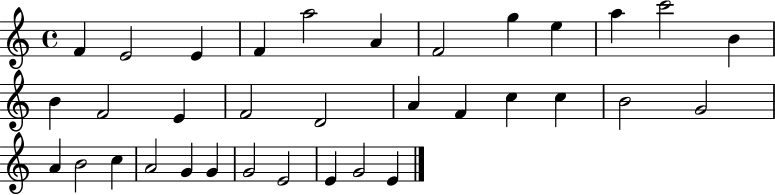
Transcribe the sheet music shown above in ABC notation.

X:1
T:
M:C
L:1/8
K:C
F2 E4 E2 | F2 a4 A2 | F4 g2 e2 | a2 c'4 B2 |
B2 F4 E2 | F4 D4 | A2 F2 c2 c2 | B4 G4 |
A2 B4 c2 | A4 G2 G2 | G4 E4 | E2 G4 E2 |]